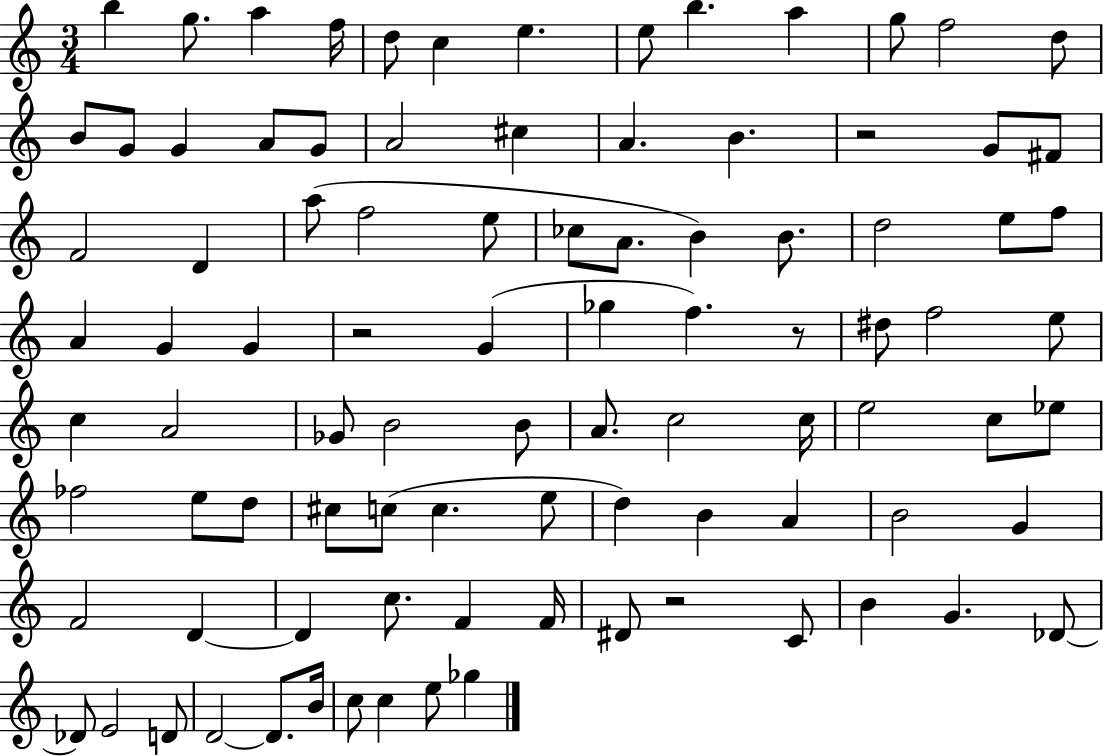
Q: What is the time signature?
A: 3/4